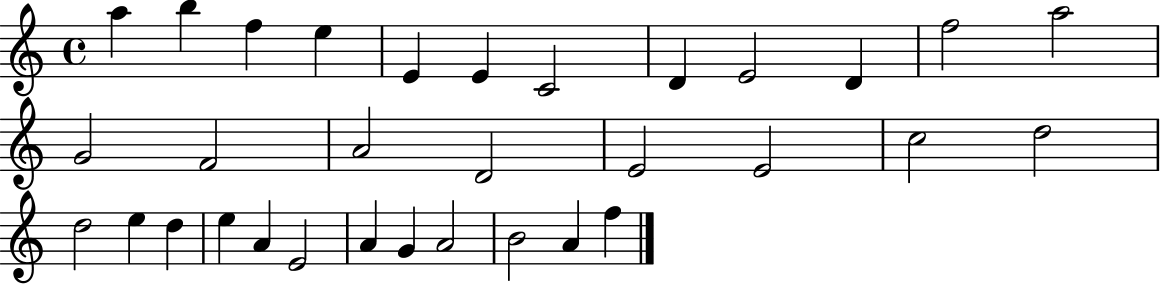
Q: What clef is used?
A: treble